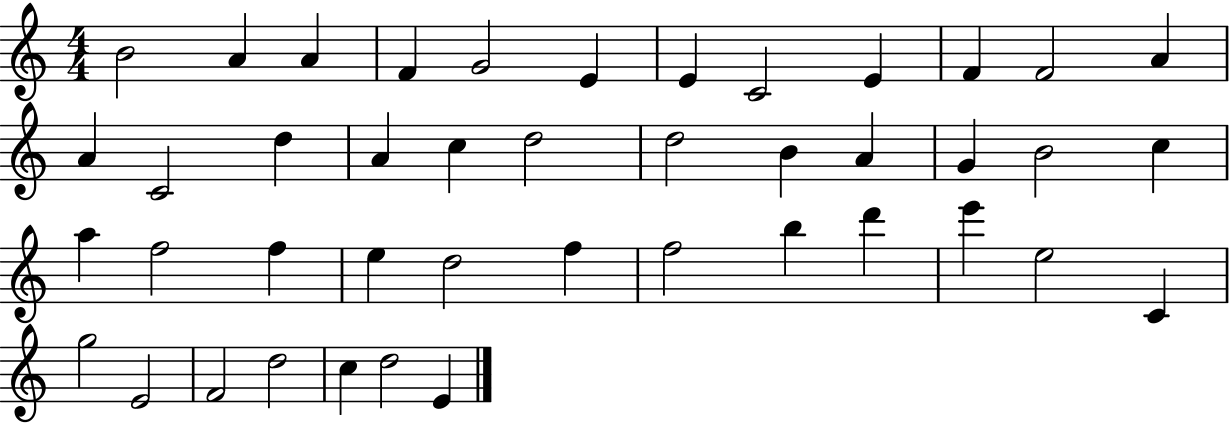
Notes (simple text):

B4/h A4/q A4/q F4/q G4/h E4/q E4/q C4/h E4/q F4/q F4/h A4/q A4/q C4/h D5/q A4/q C5/q D5/h D5/h B4/q A4/q G4/q B4/h C5/q A5/q F5/h F5/q E5/q D5/h F5/q F5/h B5/q D6/q E6/q E5/h C4/q G5/h E4/h F4/h D5/h C5/q D5/h E4/q